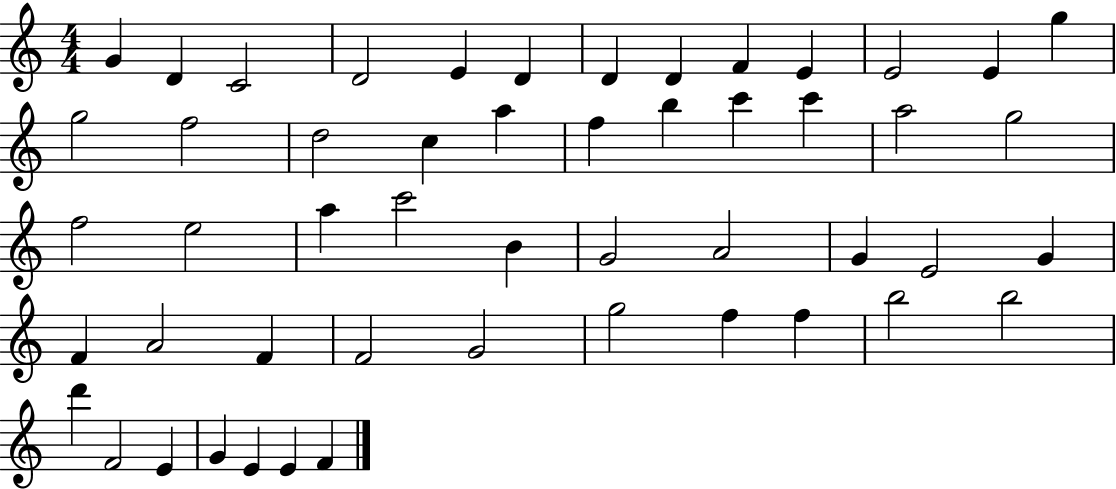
{
  \clef treble
  \numericTimeSignature
  \time 4/4
  \key c \major
  g'4 d'4 c'2 | d'2 e'4 d'4 | d'4 d'4 f'4 e'4 | e'2 e'4 g''4 | \break g''2 f''2 | d''2 c''4 a''4 | f''4 b''4 c'''4 c'''4 | a''2 g''2 | \break f''2 e''2 | a''4 c'''2 b'4 | g'2 a'2 | g'4 e'2 g'4 | \break f'4 a'2 f'4 | f'2 g'2 | g''2 f''4 f''4 | b''2 b''2 | \break d'''4 f'2 e'4 | g'4 e'4 e'4 f'4 | \bar "|."
}